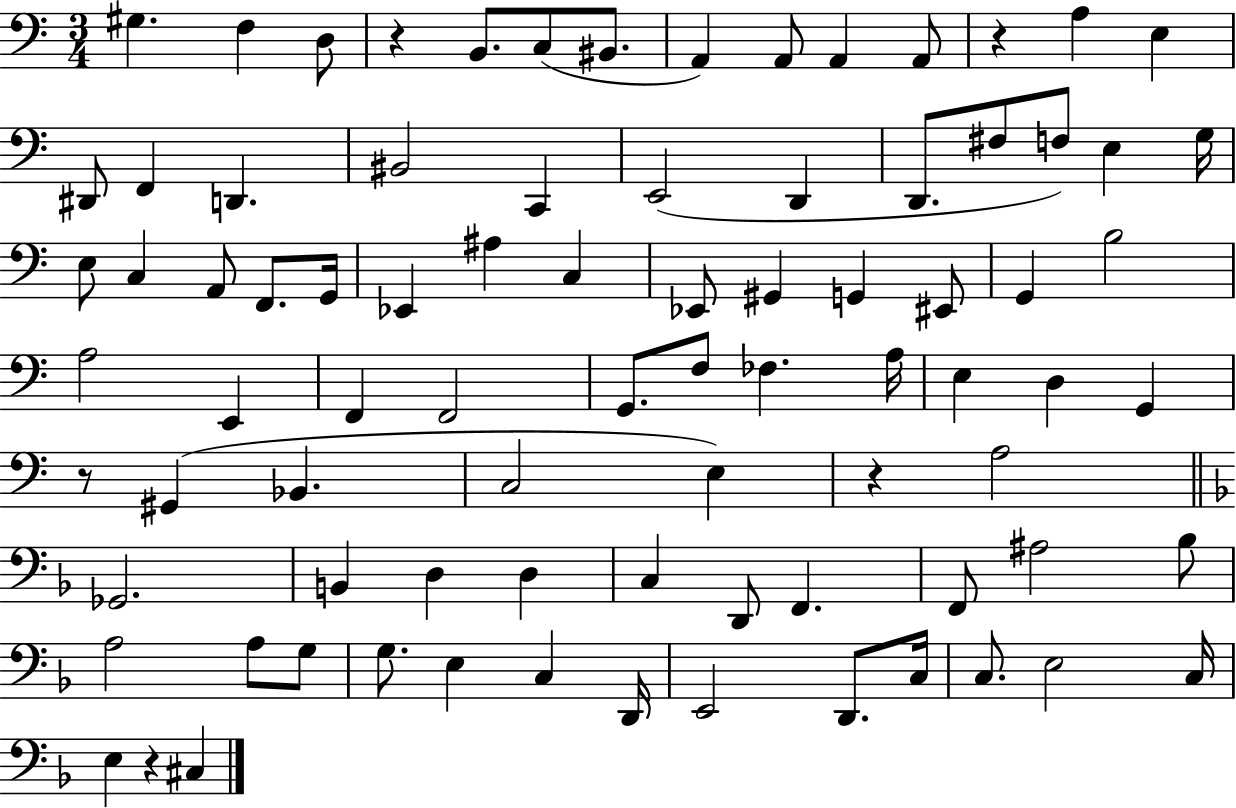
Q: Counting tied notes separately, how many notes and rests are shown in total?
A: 84